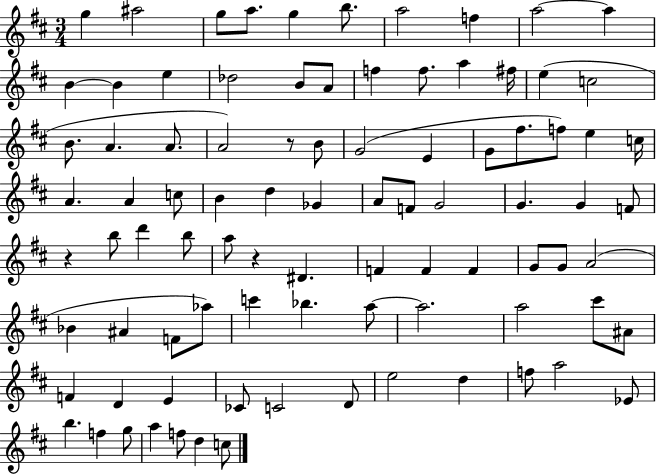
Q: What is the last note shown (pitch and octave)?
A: C5